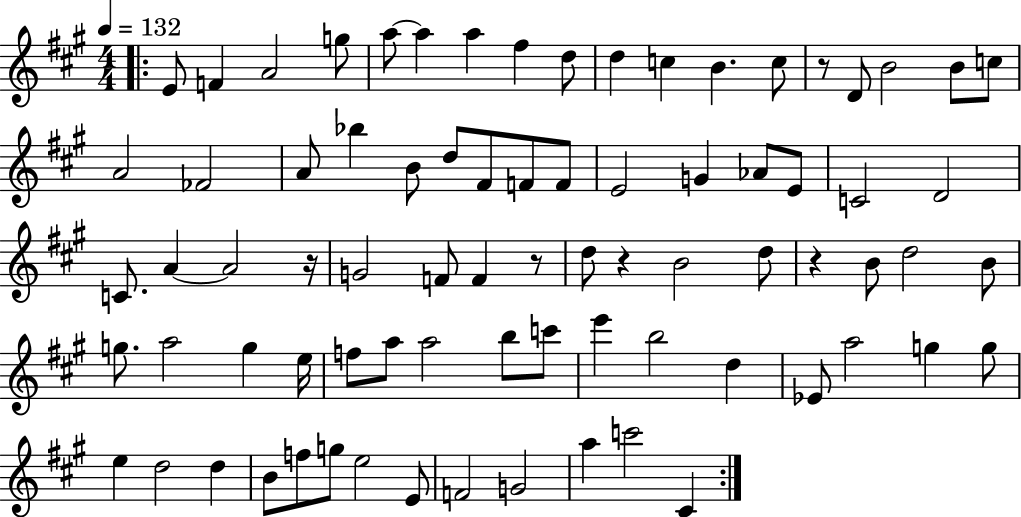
E4/e F4/q A4/h G5/e A5/e A5/q A5/q F#5/q D5/e D5/q C5/q B4/q. C5/e R/e D4/e B4/h B4/e C5/e A4/h Fb4/h A4/e Bb5/q B4/e D5/e F#4/e F4/e F4/e E4/h G4/q Ab4/e E4/e C4/h D4/h C4/e. A4/q A4/h R/s G4/h F4/e F4/q R/e D5/e R/q B4/h D5/e R/q B4/e D5/h B4/e G5/e. A5/h G5/q E5/s F5/e A5/e A5/h B5/e C6/e E6/q B5/h D5/q Eb4/e A5/h G5/q G5/e E5/q D5/h D5/q B4/e F5/e G5/e E5/h E4/e F4/h G4/h A5/q C6/h C#4/q